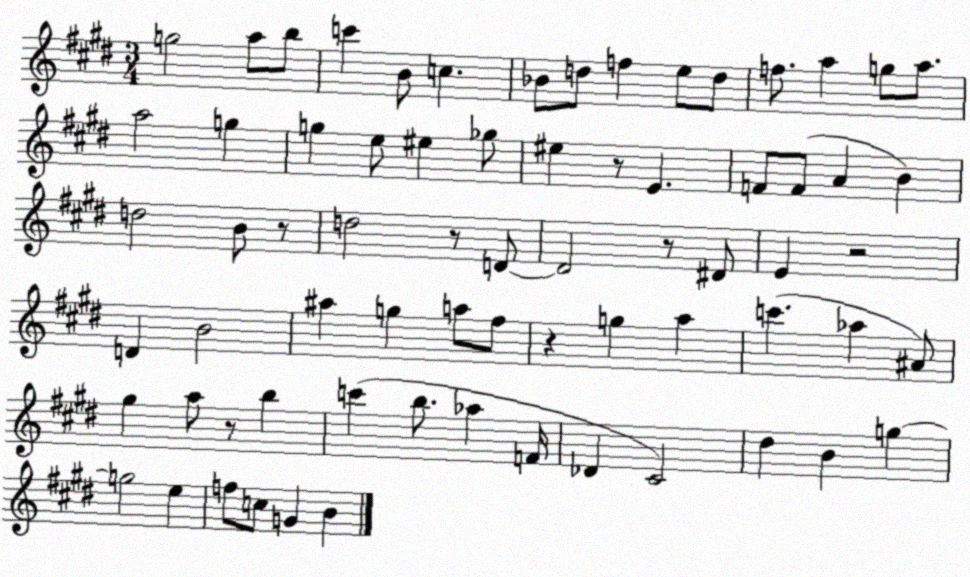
X:1
T:
M:3/4
L:1/8
K:E
=g4 a b | =c'2 B =c3 | _B =d =f2 e =d | =f3/2 a2 =g a3/2 |
a4 =g2 | =g2 e ^e2 _g | ^e2 z =E3 | =F (=F A2 B2) |
=d4 B z | =d4 z =D- | =D4 z ^D | E2 z4 |
=D2 B4 | ^a2 =g2 =a f | z2 =g2 a2 | (=c'3 _a2 ^A) |
g2 a z b2 | (=c'2 b3/2 _a2 =F/2 | _D2 C4) | d2 B2 =g2- |
=g4 e2 | =f =c =G2 B2 |]